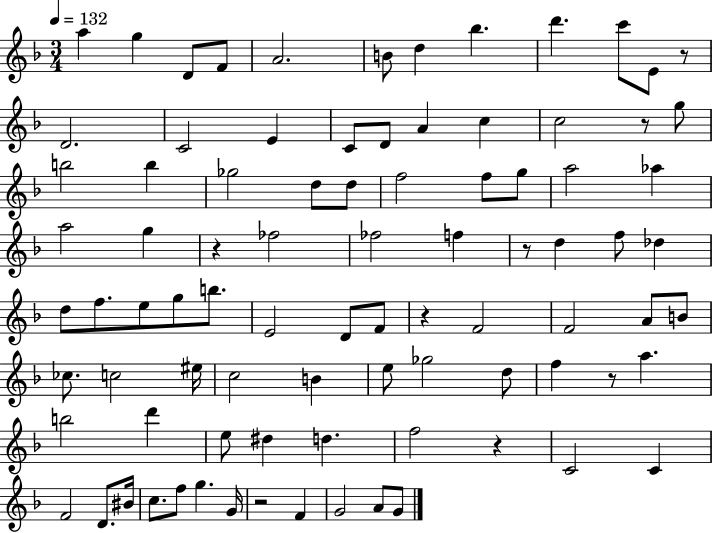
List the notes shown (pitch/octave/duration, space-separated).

A5/q G5/q D4/e F4/e A4/h. B4/e D5/q Bb5/q. D6/q. C6/e E4/e R/e D4/h. C4/h E4/q C4/e D4/e A4/q C5/q C5/h R/e G5/e B5/h B5/q Gb5/h D5/e D5/e F5/h F5/e G5/e A5/h Ab5/q A5/h G5/q R/q Fb5/h Fb5/h F5/q R/e D5/q F5/e Db5/q D5/e F5/e. E5/e G5/e B5/e. E4/h D4/e F4/e R/q F4/h F4/h A4/e B4/e Cb5/e. C5/h E#5/s C5/h B4/q E5/e Gb5/h D5/e F5/q R/e A5/q. B5/h D6/q E5/e D#5/q D5/q. F5/h R/q C4/h C4/q F4/h D4/e. B#4/s C5/e. F5/e G5/q. G4/s R/h F4/q G4/h A4/e G4/e